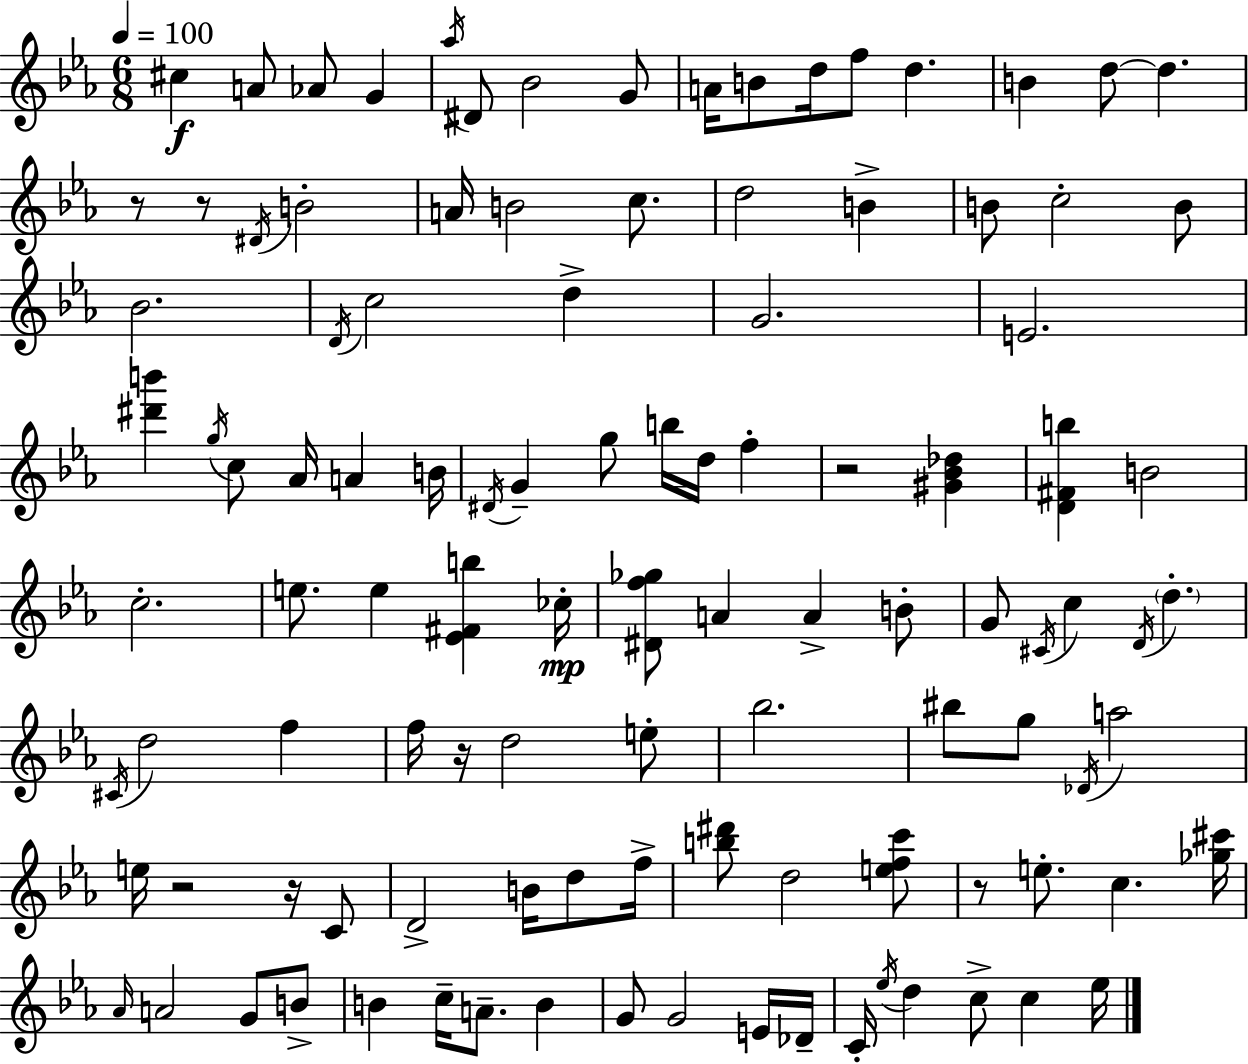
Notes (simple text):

C#5/q A4/e Ab4/e G4/q {Ab5/s} D#4/e Bb4/h G4/e A4/s B4/e D5/s F5/e D5/q. B4/q D5/e D5/q. R/e R/e {D#4/s} B4/h A4/s B4/h C5/e. D5/h B4/q B4/e C5/h B4/e Bb4/h. {D4/s} C5/h D5/q G4/h. E4/h. [D#6,B6]/q {G5/s} C5/e Ab4/s A4/q B4/s {D#4/s} G4/q G5/e B5/s D5/s F5/q R/h [G#4,Bb4,Db5]/q [D4,F#4,B5]/q B4/h C5/h. E5/e. E5/q [Eb4,F#4,B5]/q Cb5/s [D#4,F5,Gb5]/e A4/q A4/q B4/e G4/e {C#4/s} C5/q {D4/s} D5/q. {C#4/s} D5/h F5/q F5/s R/s D5/h E5/e Bb5/h. B#5/e G5/e {Db4/s} A5/h E5/s R/h R/s C4/e D4/h B4/s D5/e F5/s [B5,D#6]/e D5/h [E5,F5,C6]/e R/e E5/e. C5/q. [Gb5,C#6]/s {Ab4/s} A4/h G4/e B4/e B4/q C5/s A4/e. B4/q G4/e G4/h E4/s Db4/s C4/s {Eb5/s} D5/q C5/e C5/q Eb5/s